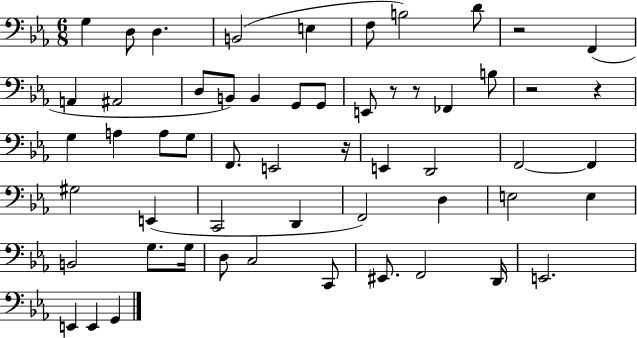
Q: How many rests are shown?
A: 6